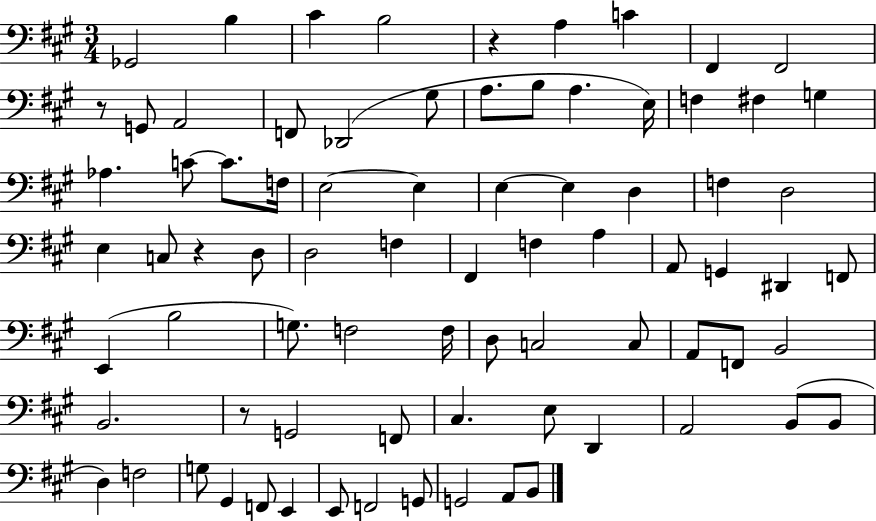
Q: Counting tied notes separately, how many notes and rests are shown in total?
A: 79